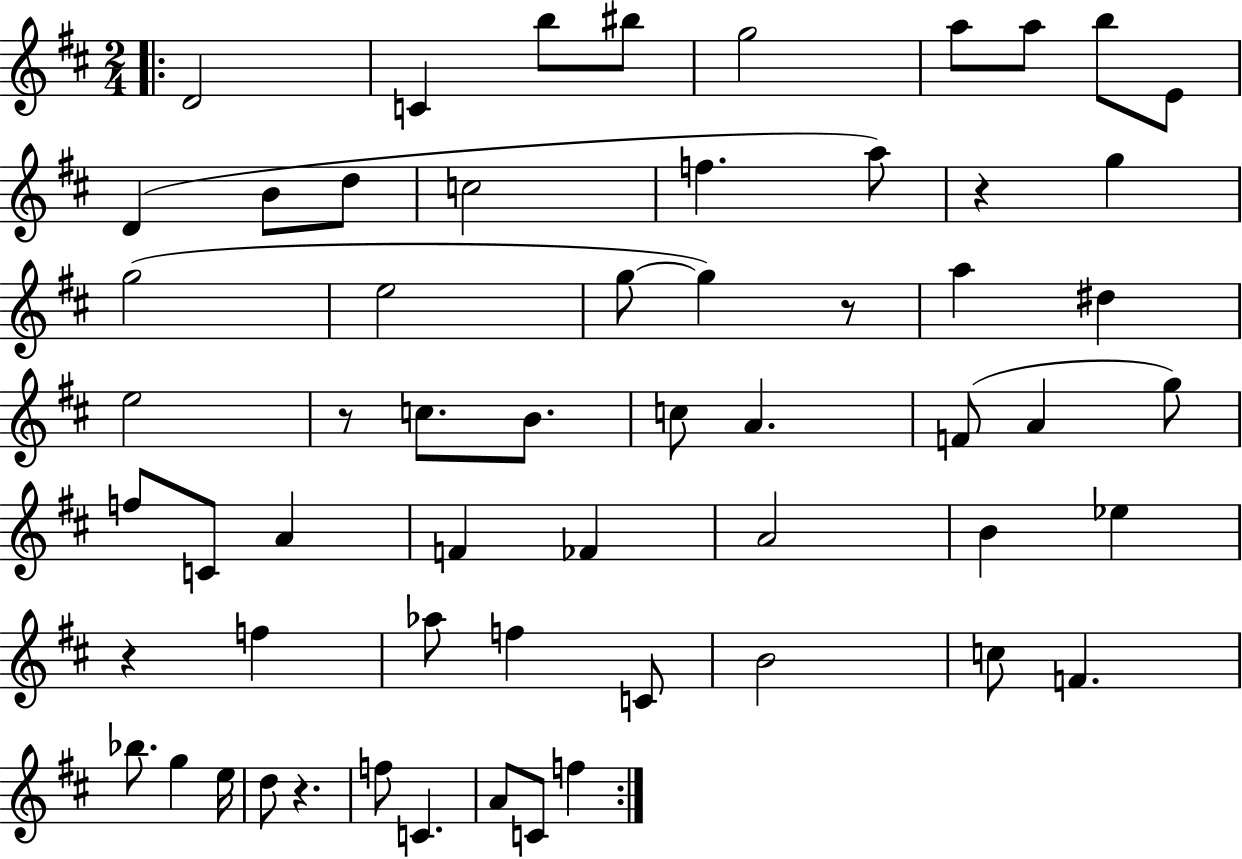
{
  \clef treble
  \numericTimeSignature
  \time 2/4
  \key d \major
  \repeat volta 2 { \bar ".|:" d'2 | c'4 b''8 bis''8 | g''2 | a''8 a''8 b''8 e'8 | \break d'4( b'8 d''8 | c''2 | f''4. a''8) | r4 g''4 | \break g''2( | e''2 | g''8~ g''4) r8 | a''4 dis''4 | \break e''2 | r8 c''8. b'8. | c''8 a'4. | f'8( a'4 g''8) | \break f''8 c'8 a'4 | f'4 fes'4 | a'2 | b'4 ees''4 | \break r4 f''4 | aes''8 f''4 c'8 | b'2 | c''8 f'4. | \break bes''8. g''4 e''16 | d''8 r4. | f''8 c'4. | a'8 c'8 f''4 | \break }
}